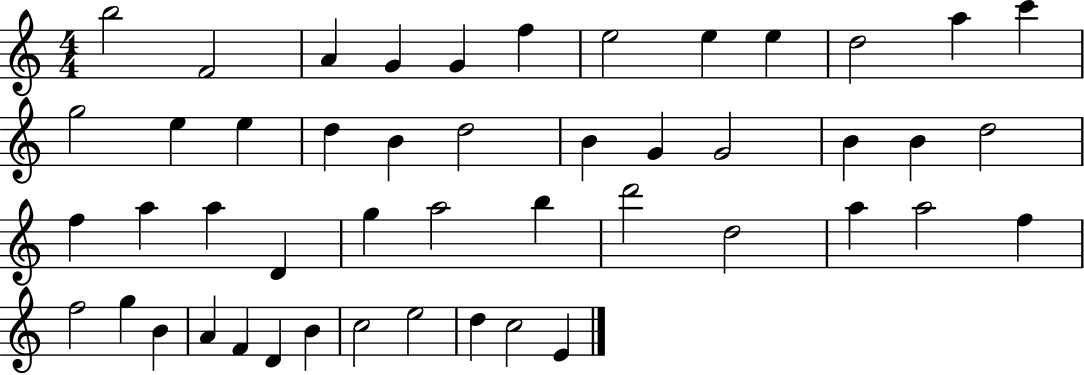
B5/h F4/h A4/q G4/q G4/q F5/q E5/h E5/q E5/q D5/h A5/q C6/q G5/h E5/q E5/q D5/q B4/q D5/h B4/q G4/q G4/h B4/q B4/q D5/h F5/q A5/q A5/q D4/q G5/q A5/h B5/q D6/h D5/h A5/q A5/h F5/q F5/h G5/q B4/q A4/q F4/q D4/q B4/q C5/h E5/h D5/q C5/h E4/q